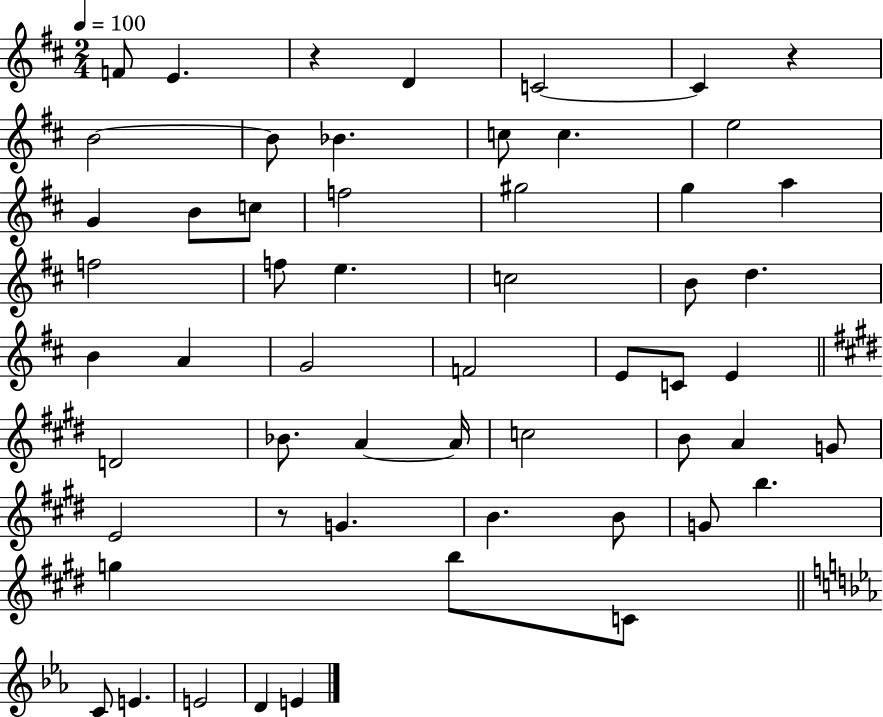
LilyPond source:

{
  \clef treble
  \numericTimeSignature
  \time 2/4
  \key d \major
  \tempo 4 = 100
  f'8 e'4. | r4 d'4 | c'2~ | c'4 r4 | \break b'2~ | b'8 bes'4. | c''8 c''4. | e''2 | \break g'4 b'8 c''8 | f''2 | gis''2 | g''4 a''4 | \break f''2 | f''8 e''4. | c''2 | b'8 d''4. | \break b'4 a'4 | g'2 | f'2 | e'8 c'8 e'4 | \break \bar "||" \break \key e \major d'2 | bes'8. a'4~ a'16 | c''2 | b'8 a'4 g'8 | \break e'2 | r8 g'4. | b'4. b'8 | g'8 b''4. | \break g''4 b''8 c'8 | \bar "||" \break \key c \minor c'8 e'4. | e'2 | d'4 e'4 | \bar "|."
}